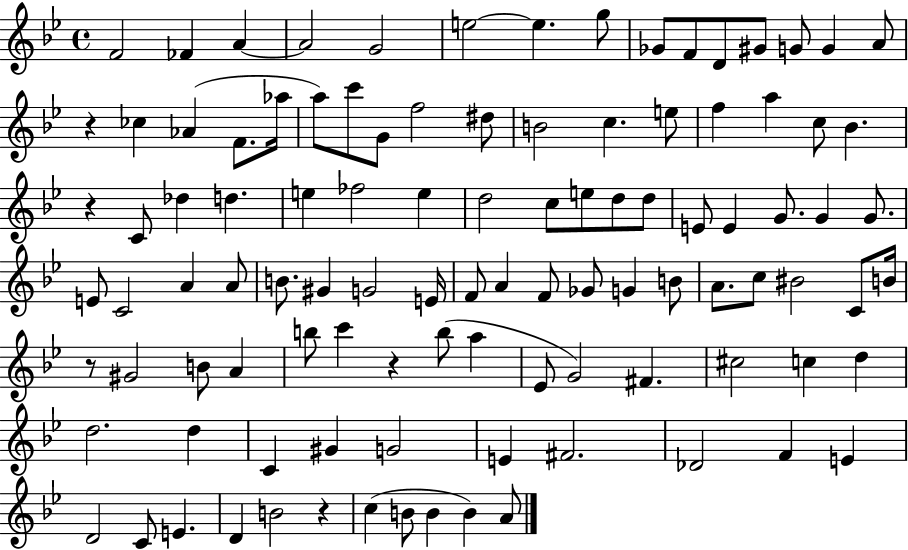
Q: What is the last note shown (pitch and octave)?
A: A4